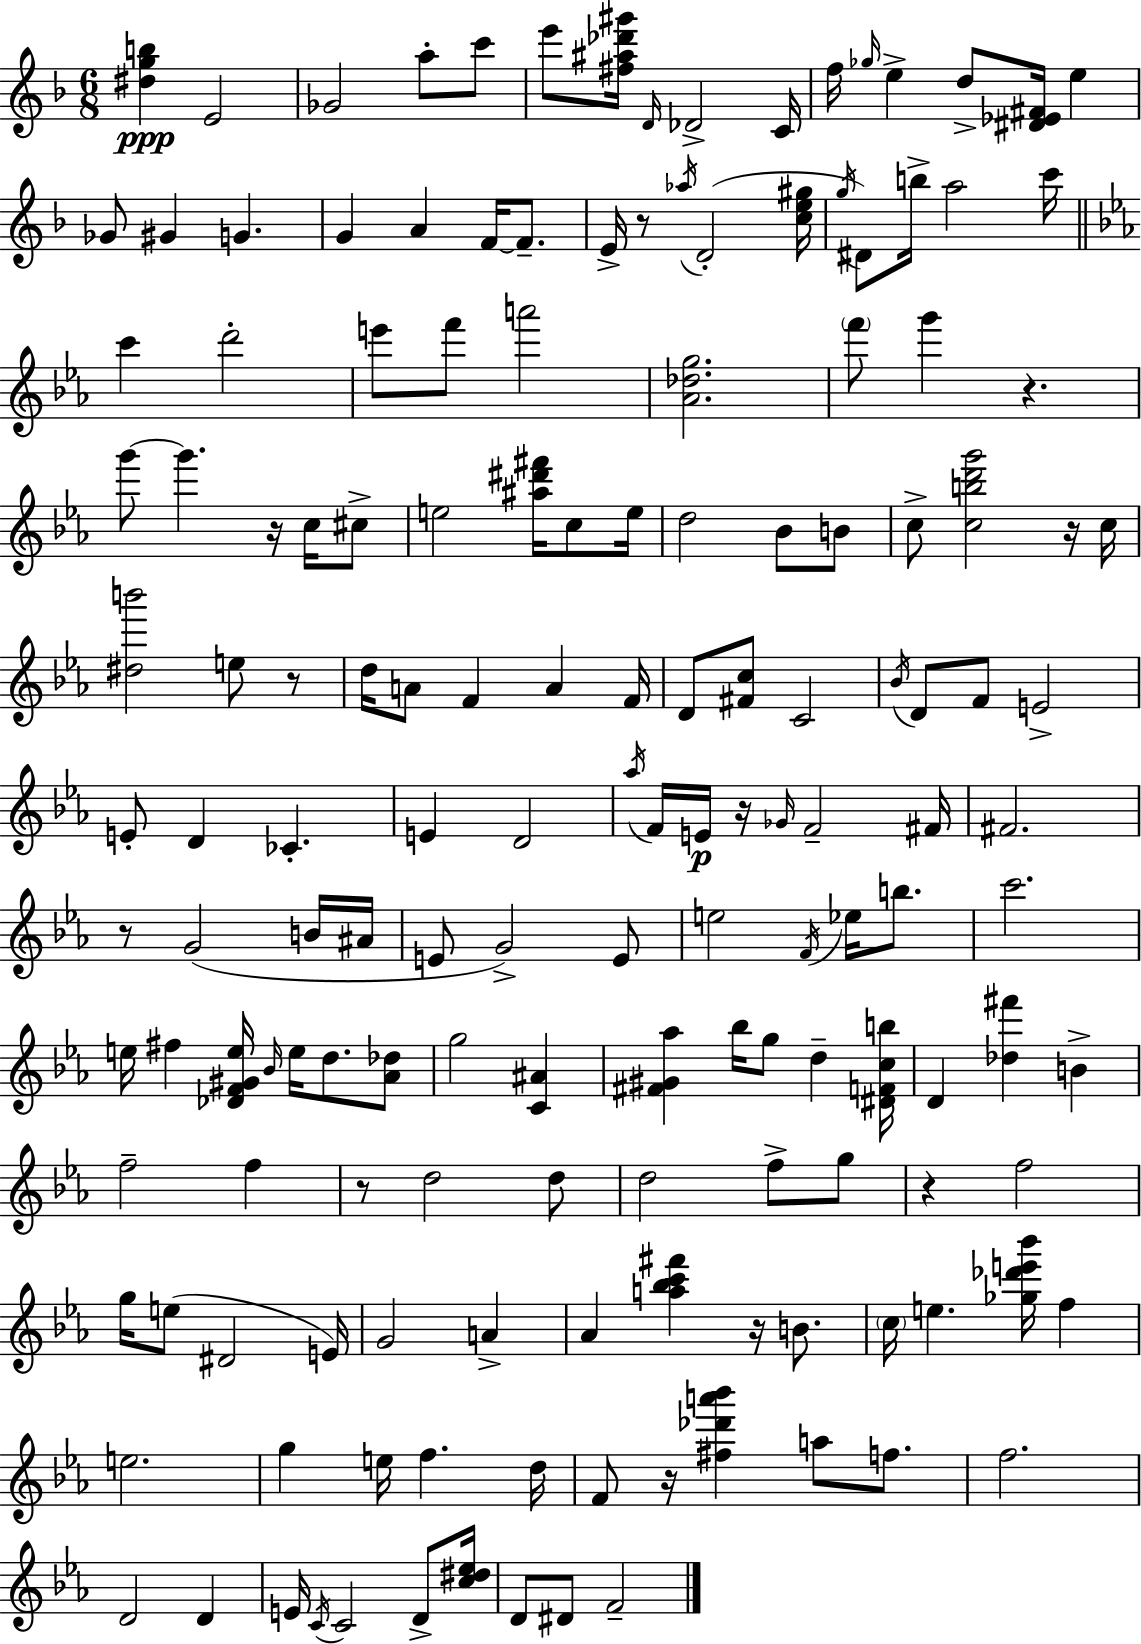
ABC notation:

X:1
T:
M:6/8
L:1/8
K:Dm
!ppp![^dg=b]2 E4 | _G4 .a c' | e' [^f^a_d'^g']/2 {=D/2} !accent!_D4 C/2 | f/2 {_g/2} !accent!e2 !accent!d [^D_E^F]/2 =e2 |
_G ^G2 =G3 | G2 A2 F/2- !tenuto!F3/2 | !accent!E/2 z {/_a/2} (.D4 [ce^g]/2 | {/g/2} ^D) !accent!=b/2 a4 c'/2 ||
K:Cm
c'2 .d'4 | =e' f' =a'4 | [A_dg]6 | f' g'2 z3 |
g'- g'3 z/2 c/2 !accent!^c | =e4 [^a^d'^f']/2 c =e/2 | d4 B =B | !accent!c [c=bd'g']4 z/2 c/2 |
[^d=b']4 =e z | d/2 =A F2 =A2 F/2 | D [^Fc] C4 | {/B/2} D F !accent!=E4 |
.=E D2 ._C3 | =E2 D4 | {/a/2} F/2 !p!=E/2 z/2 {_G/2} !tenuto!F4 ^F/2 | ^F6 |
z (G4 =B/2 ^A/2 | =E !accent!G4) =E | =e4 {/F/2} _e/2 =b3/2 | c'6 |
=e/2 ^f2 [_D=F^G=e]/2 {B/2} =e/2 =d3/2 [A_d] | g4 [C^A]2 | [^F^Ga]2 b/2 =g !tenuto!d2 [^D=Fc=b]/2 | D2 [_d^f']2 !accent!=B2 |
!tenuto!f4 f2 | z d4 d | d4 !accent!f g | z2 f4 |
g/2 (=e ^D4 =E/2) | G4 !accent!=A2 | A2 [=abc'^f']2 z/2 =B3/2 | c/2 =e3 [_g_d'=e'b']/2 f2 |
=e6 | g2 =e/2 f3 d/2 | F z/2 [^f_d'=a'b']2 =a =f3/2 | f6 |
D4 D2 | =E/2 {/C/2} C4 !accent!D [c^d_e]/2 | D ^D !tenuto!F4 |]